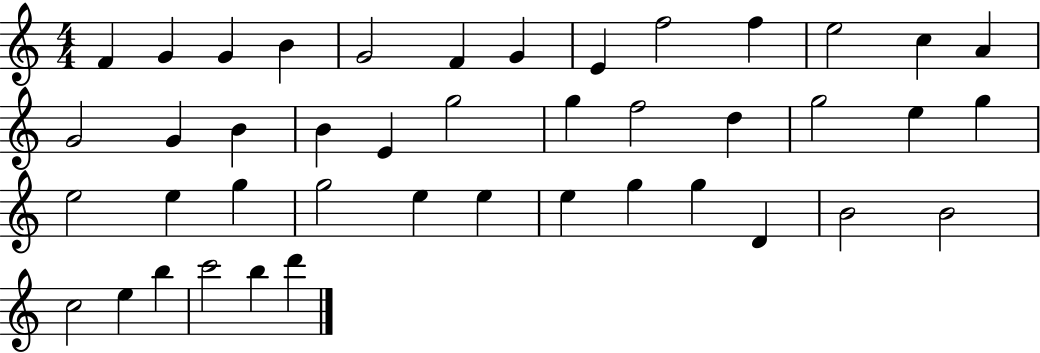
F4/q G4/q G4/q B4/q G4/h F4/q G4/q E4/q F5/h F5/q E5/h C5/q A4/q G4/h G4/q B4/q B4/q E4/q G5/h G5/q F5/h D5/q G5/h E5/q G5/q E5/h E5/q G5/q G5/h E5/q E5/q E5/q G5/q G5/q D4/q B4/h B4/h C5/h E5/q B5/q C6/h B5/q D6/q